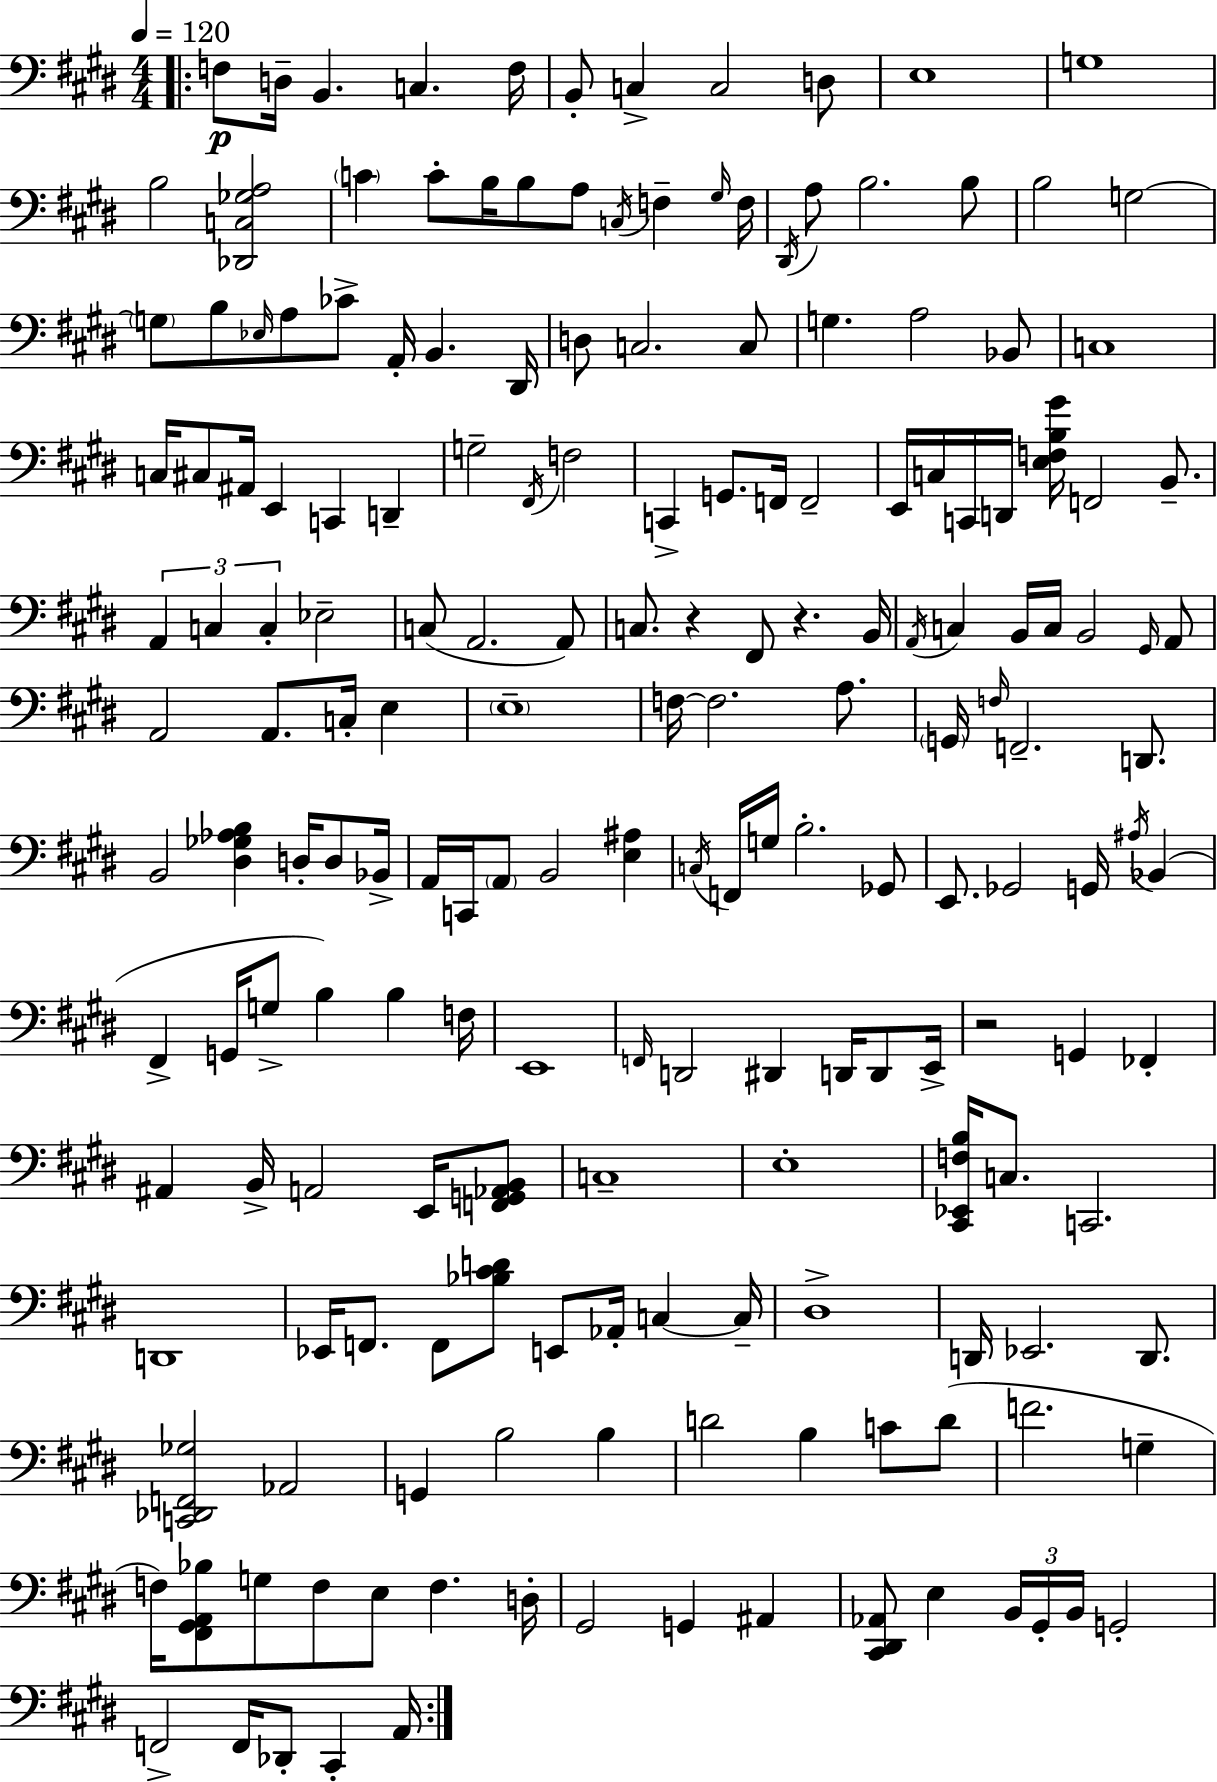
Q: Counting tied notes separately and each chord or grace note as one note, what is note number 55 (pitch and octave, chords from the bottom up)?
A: F2